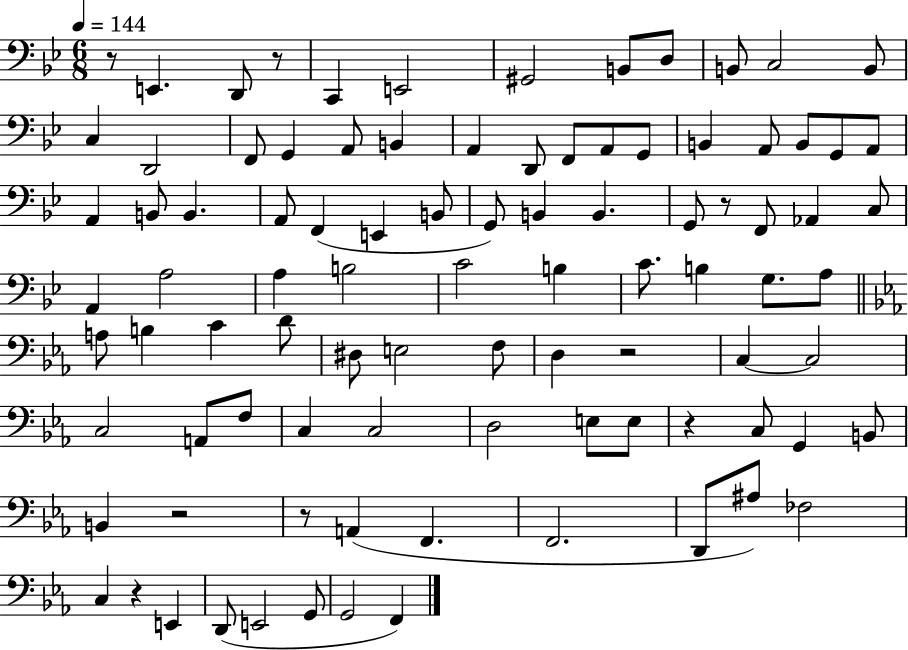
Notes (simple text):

R/e E2/q. D2/e R/e C2/q E2/h G#2/h B2/e D3/e B2/e C3/h B2/e C3/q D2/h F2/e G2/q A2/e B2/q A2/q D2/e F2/e A2/e G2/e B2/q A2/e B2/e G2/e A2/e A2/q B2/e B2/q. A2/e F2/q E2/q B2/e G2/e B2/q B2/q. G2/e R/e F2/e Ab2/q C3/e A2/q A3/h A3/q B3/h C4/h B3/q C4/e. B3/q G3/e. A3/e A3/e B3/q C4/q D4/e D#3/e E3/h F3/e D3/q R/h C3/q C3/h C3/h A2/e F3/e C3/q C3/h D3/h E3/e E3/e R/q C3/e G2/q B2/e B2/q R/h R/e A2/q F2/q. F2/h. D2/e A#3/e Fb3/h C3/q R/q E2/q D2/e E2/h G2/e G2/h F2/q